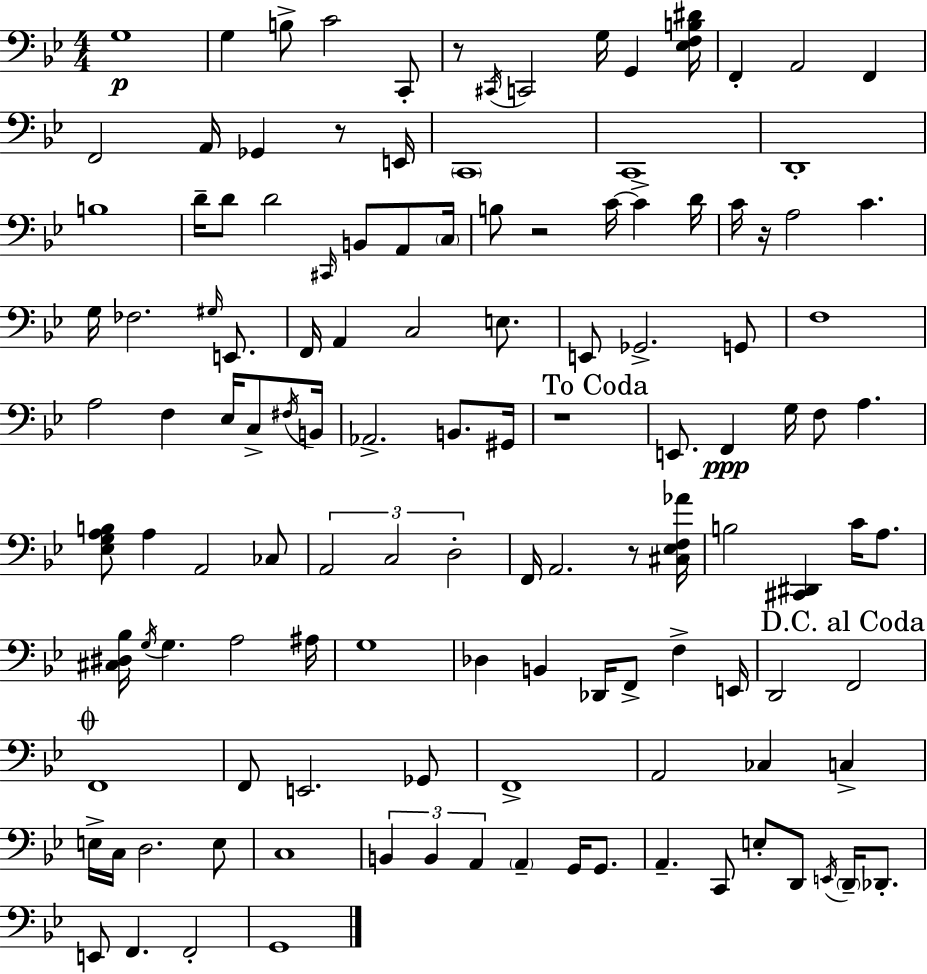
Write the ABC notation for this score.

X:1
T:
M:4/4
L:1/8
K:Bb clef=bass
!p!G,8 | G,2 !accent!=B, C4 .C,, | z {/^C,,/2} =C,,4 G,/2 G,,2 [E,F,=B,^D]/2 | .F,,2 A,,4 F,,2 |
F,,4 A,,/2 _G,,2 z =E,,/2 | C,,8 | C,,8 | .D,,8 |
=B,8 | !tenuto!D/2 D D4 {^C,,/2} =B,, A,, =C,/2 | =B, z4 C/2- !accent!C2 D/2 | C/2 z/2 A,4 C3 |
G,/2 _F,6 {^G,/2} =E,,3/2 | F,,/2 A,,2 C,4 =E,3/2 | =E,, !accent!_G,,6 =G,, | F,8 |
A,4 F,2 E,/2 !accent!C, {/^F,/2} =B,,/2 | !accent!_A,,6 =B,,3/2 ^G,,/2 | z8 "^To Coda"| =E,,3/2 !ppp!F,,2 G,/2 F, A,3 |
[E,G,A,=B,] A,2 A,,4 _C, | (3A,,4 C,4 .D,4 | F,,/2 A,,6 z [^C,E,F,_A]/2 | =B,4 [^C,,^D,,]2 =C/2 A,3/2 |
[^C,^D,B,]/2 {/G,/2} G,3 A,4 ^A,/2 | G,8 | _D,2 =B,,2 _D,,/2 !accent!F,, !accent!F,2 =E,,/2 | D,,4 F,,4 "^D.C. al Coda"|
!coda!F,,8 | F,, =E,,6 _G,, | !accent!F,,8 | A,,4 _C,2 !accent!=C,2 |
!accent!=E,/2 C,/2 D,6 =E, | C,8 | (3=B,,2 =B,,2 A,,2 !tenuto!A,,2 G,,/2 G,,3/2 | !tenuto!A,,3 C,, .=E, D,, {/=E,,/2} !tenuto!D,,/2 ._D,,3/2 |
=E,, F,,3 .F,,4 | G,,8 |]